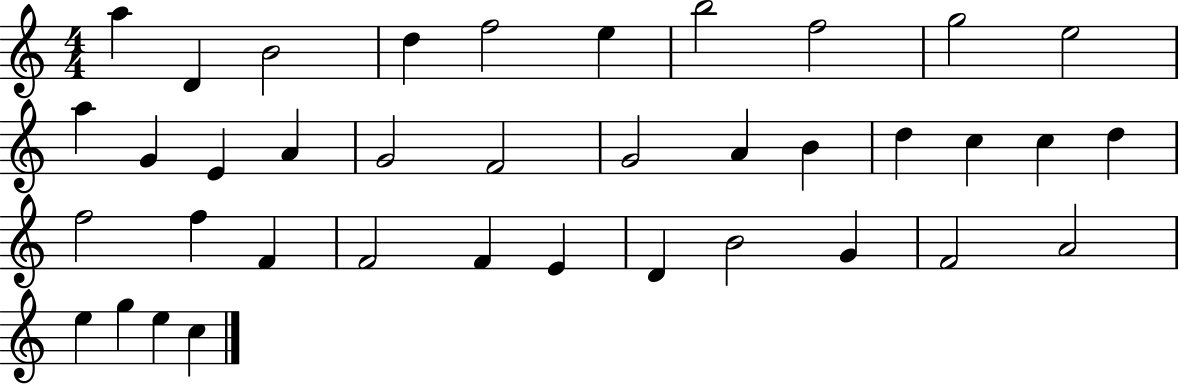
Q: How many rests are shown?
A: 0